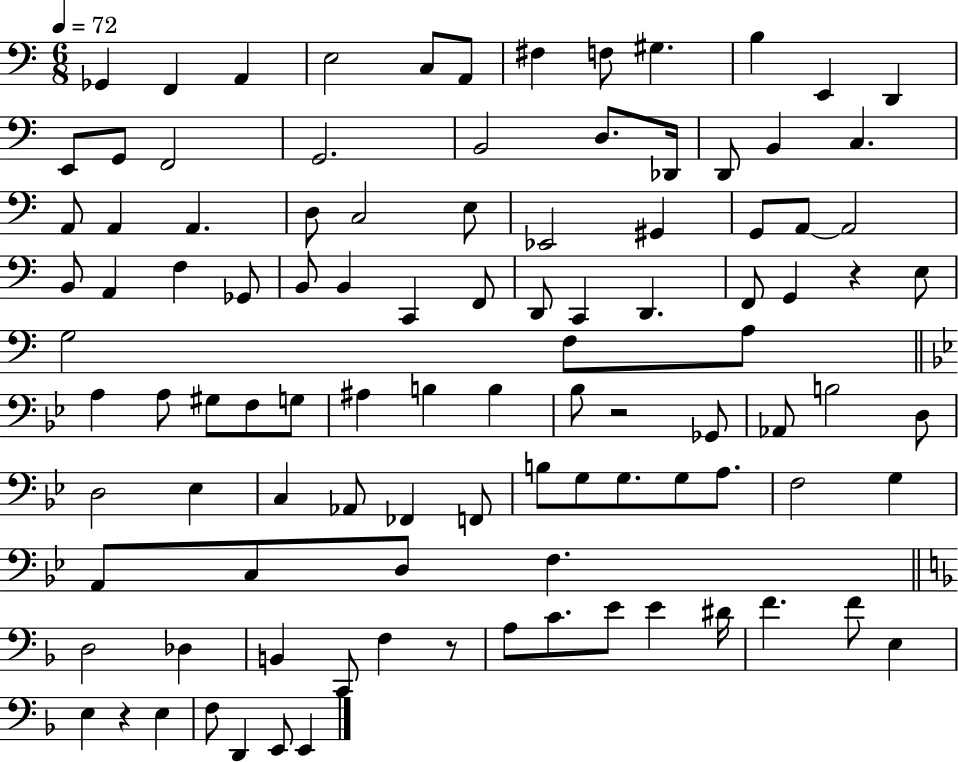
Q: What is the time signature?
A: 6/8